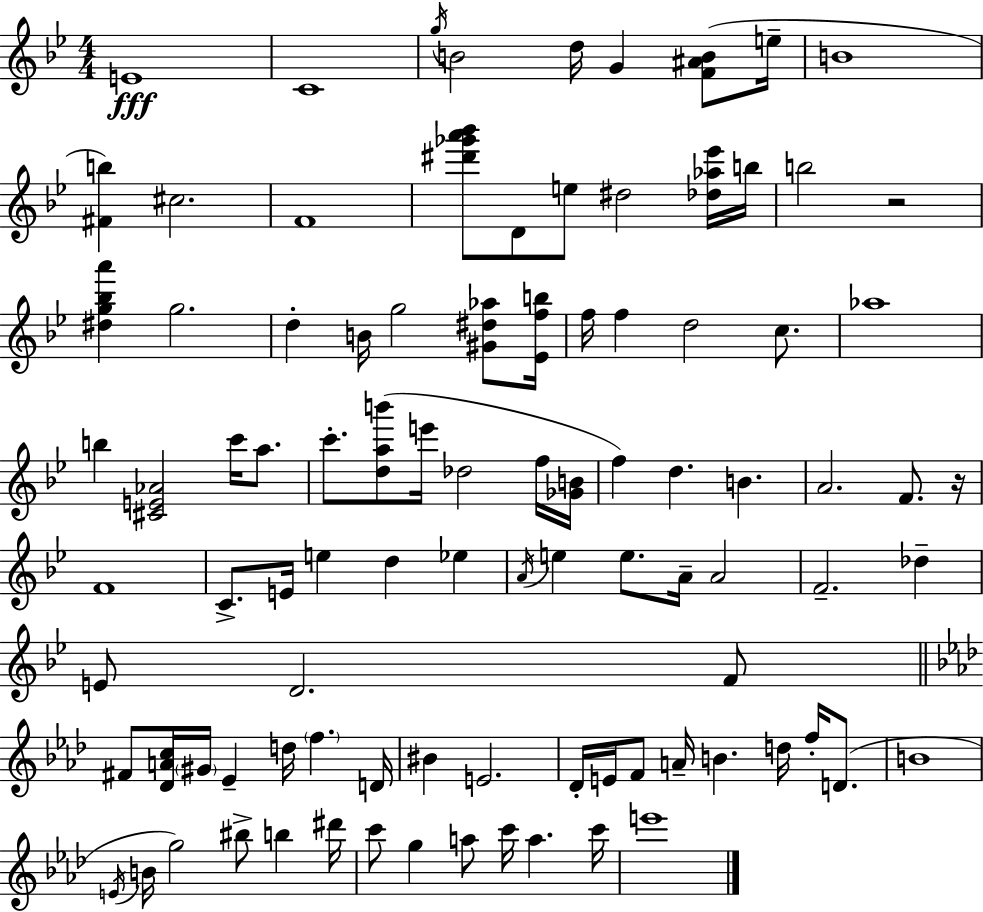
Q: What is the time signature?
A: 4/4